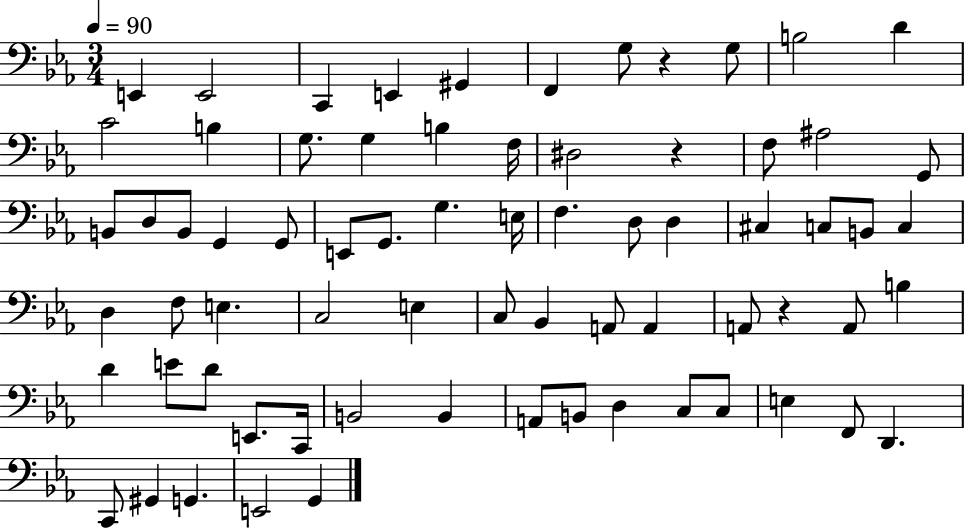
E2/q E2/h C2/q E2/q G#2/q F2/q G3/e R/q G3/e B3/h D4/q C4/h B3/q G3/e. G3/q B3/q F3/s D#3/h R/q F3/e A#3/h G2/e B2/e D3/e B2/e G2/q G2/e E2/e G2/e. G3/q. E3/s F3/q. D3/e D3/q C#3/q C3/e B2/e C3/q D3/q F3/e E3/q. C3/h E3/q C3/e Bb2/q A2/e A2/q A2/e R/q A2/e B3/q D4/q E4/e D4/e E2/e. C2/s B2/h B2/q A2/e B2/e D3/q C3/e C3/e E3/q F2/e D2/q. C2/e G#2/q G2/q. E2/h G2/q